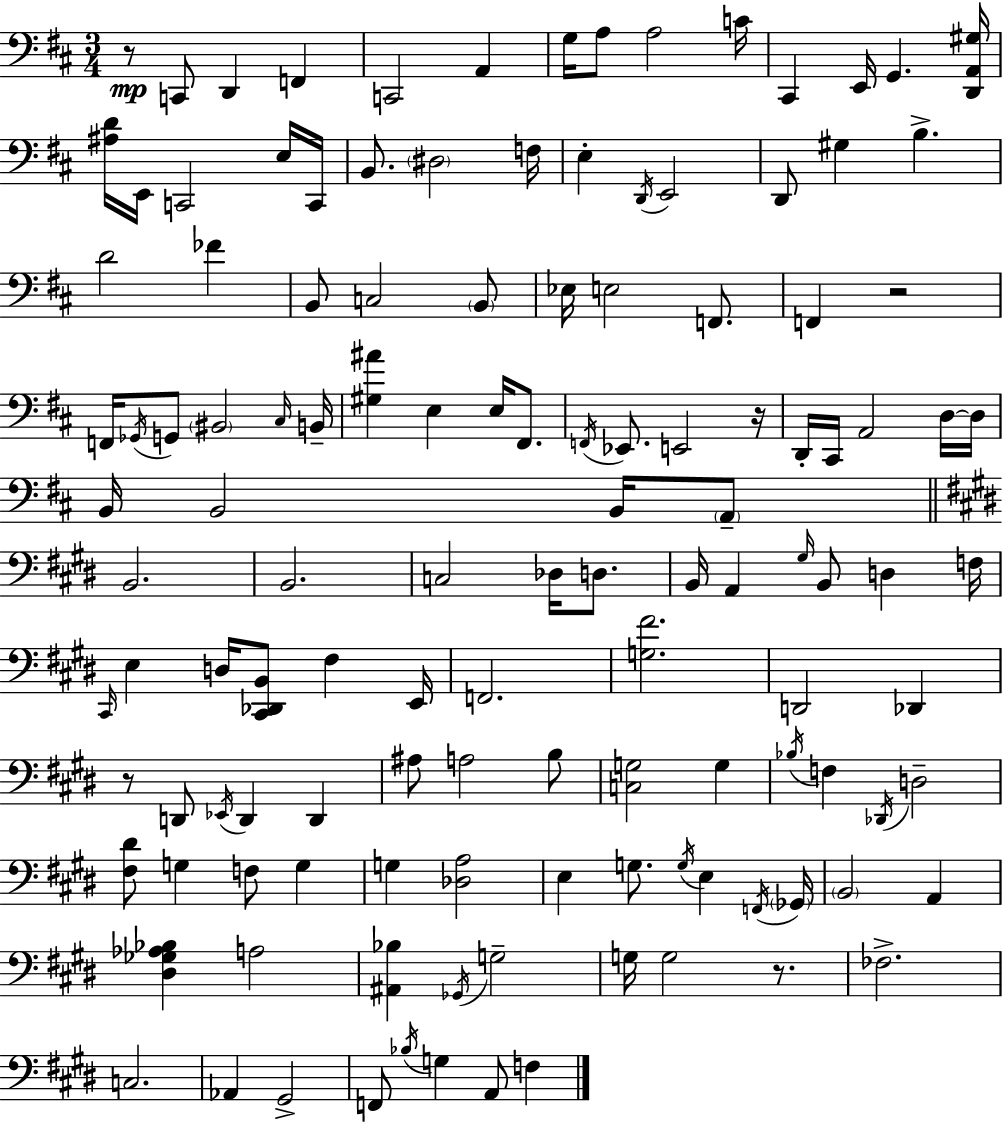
X:1
T:
M:3/4
L:1/8
K:D clef=bass
!mp!z =C,, D,,2 =F,,2 | =C,,4 A,,2 | G,/2 A, A,4 =C/2 | C,,2 E,,/2 G,,3 [D,,A,,^G,]/2 |
[^A,D]/2 E,,/2 =C,,4 E,/2 =C,,/2 | B,,3/2 ^D,4 =F,/2 | .E,2 {/D,,/2} E,,4 | D,, ^G,2 !accent!B,3 |
D4 _F2 | B,, =C,4 B,, | _E,/2 =E,4 =F,,3/2 | =F,,2 z4 |
=F,,/2 {/_G,,/2} =G,, ^B,,4 {C,/2} !tenuto!=B,,/2 | [^G,^A]2 E,2 E,/2 F,,3/2 | {/=F,,/2} _E,,3/2 =E,,4 z/2 | .D,,/2 C,,/2 A,,4 D,/2- D,/2 |
B,,/2 B,,4 B,,/2 !tenuto!A,, ||
K:E clef=bass
B,,6 | B,,6 | =C,4 _D,/2 =D,3/2 | B,,/2 A,,2 {G,/2} B,, =D,2 =F,/2 |
{C,,/2} E,2 =D,/2 [C,,_D,,B,,] F,2 E,,/2 | =F,,6 | [=G,F]6 | =D,,4 _D,,2 |
z =D,, {/_E,,/2} =D,,2 =D,,2 | ^A, =A,4 B, | [=C,=G,]4 =G,2 | {/_B,/2} =F,2 {/_D,,/2} !tenuto!=D,4 |
[F,D] =G,2 =F, =G,2 | =G,2 [_D,A,]4 | E,2 =G,3/2 {/=G,/2} E,2 {/=F,,/2} _G,,/2 | B,,4 A,,2 |
[D,_G,_A,_B,]2 =A,4 | [^A,,_B,]2 {/_G,,/2} !tenuto!=G,4 | =G,/2 =G,4 z3/2 | !accent!_F,6 |
=C,6 | _A,,2 !accent!G,,4 | =F,, {/_B,/2} =G,2 A,, =F,2 |]